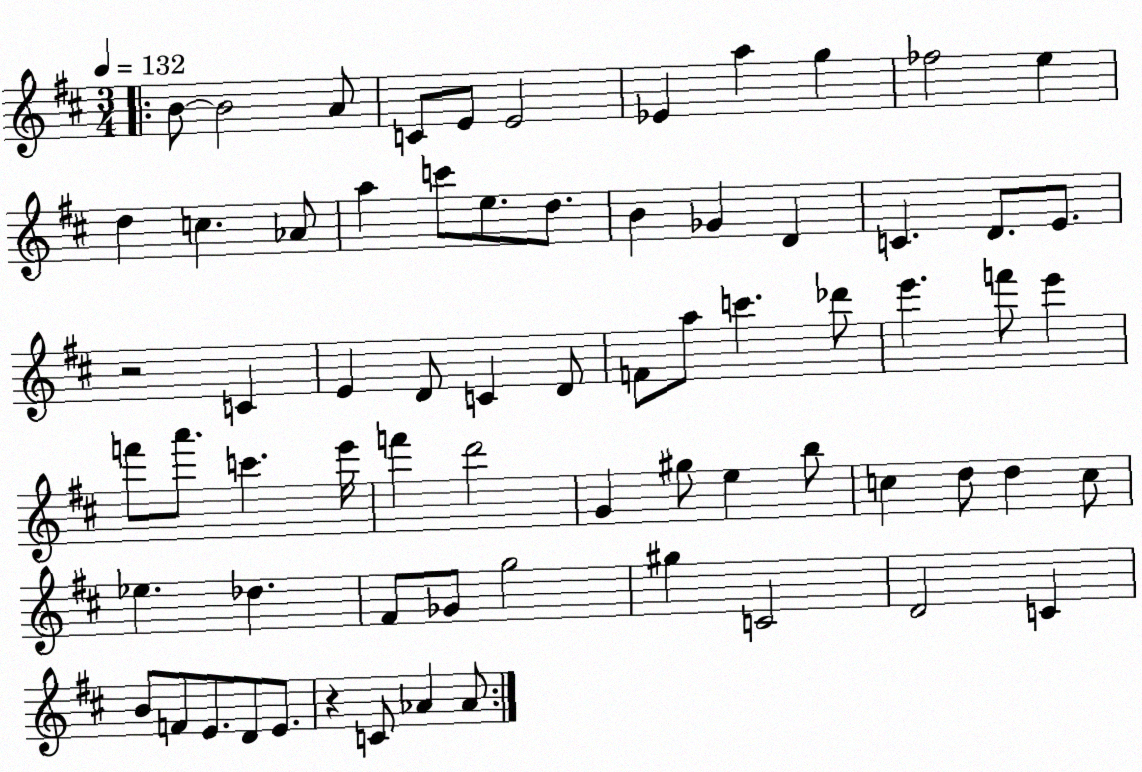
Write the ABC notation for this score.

X:1
T:
M:3/4
L:1/8
Q:1/4=132
K:D
|: B- B4 A | =C E E4 | _E2 a2 g2 | _f4 e2 |
d2 =c3 _A | a2 =c' e3/2 d3/2 | B2 _G2 D2 | =C3 D3/2 E3/2 |
z4 =C2 | E2 D =C2 D | =F a =c'3 _d' | e'3 =f' e'2 |
=f' a'3/2 =c'3 e'/2 | =f'2 d'4 | G2 ^g e2 b | =c2 d d2 =c |
_e3 _d3 | F _G =g4 | ^g2 =C4 | D4 =C2 |
B =F E3/2 D E3/2 | z2 =C _A2 _A :|